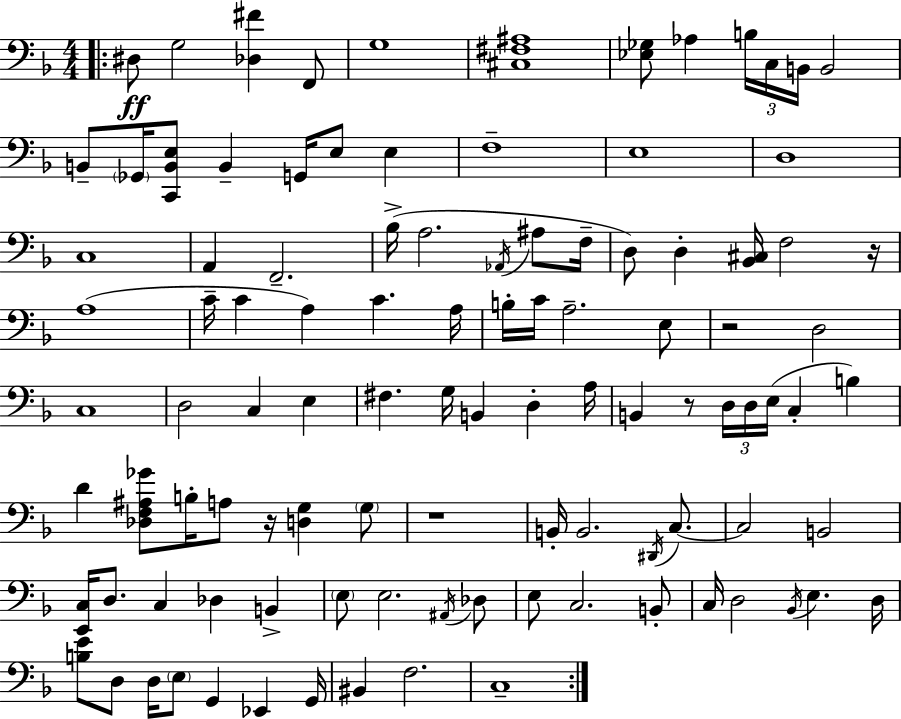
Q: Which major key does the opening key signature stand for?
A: F major